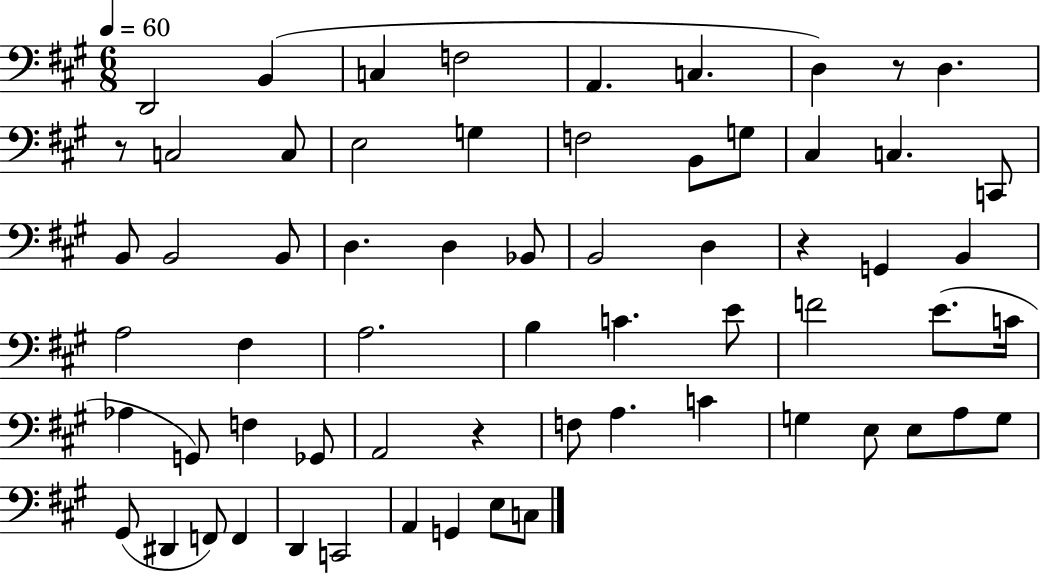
D2/h B2/q C3/q F3/h A2/q. C3/q. D3/q R/e D3/q. R/e C3/h C3/e E3/h G3/q F3/h B2/e G3/e C#3/q C3/q. C2/e B2/e B2/h B2/e D3/q. D3/q Bb2/e B2/h D3/q R/q G2/q B2/q A3/h F#3/q A3/h. B3/q C4/q. E4/e F4/h E4/e. C4/s Ab3/q G2/e F3/q Gb2/e A2/h R/q F3/e A3/q. C4/q G3/q E3/e E3/e A3/e G3/e G#2/e D#2/q F2/e F2/q D2/q C2/h A2/q G2/q E3/e C3/e